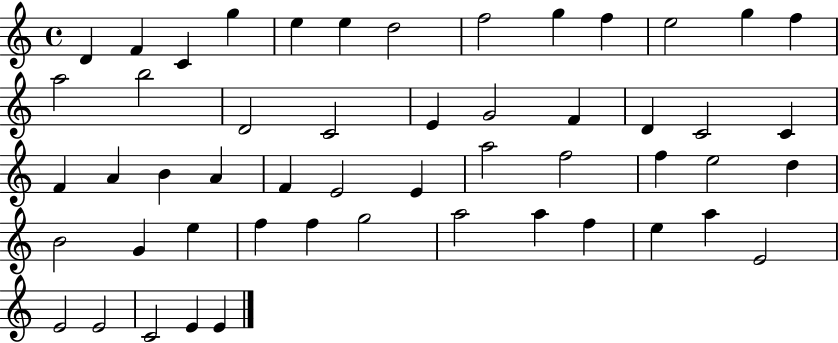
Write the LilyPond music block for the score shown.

{
  \clef treble
  \time 4/4
  \defaultTimeSignature
  \key c \major
  d'4 f'4 c'4 g''4 | e''4 e''4 d''2 | f''2 g''4 f''4 | e''2 g''4 f''4 | \break a''2 b''2 | d'2 c'2 | e'4 g'2 f'4 | d'4 c'2 c'4 | \break f'4 a'4 b'4 a'4 | f'4 e'2 e'4 | a''2 f''2 | f''4 e''2 d''4 | \break b'2 g'4 e''4 | f''4 f''4 g''2 | a''2 a''4 f''4 | e''4 a''4 e'2 | \break e'2 e'2 | c'2 e'4 e'4 | \bar "|."
}